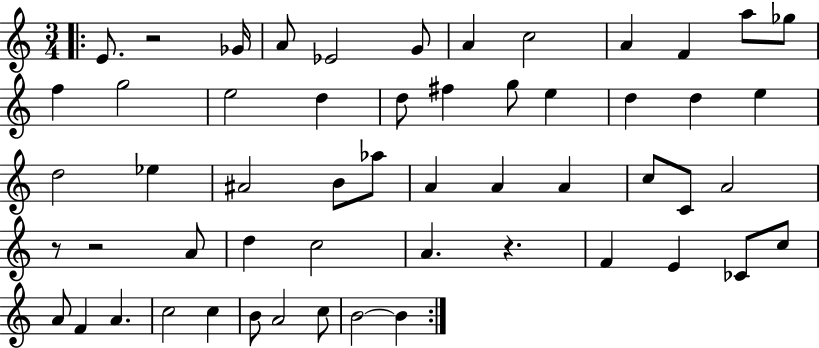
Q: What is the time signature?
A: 3/4